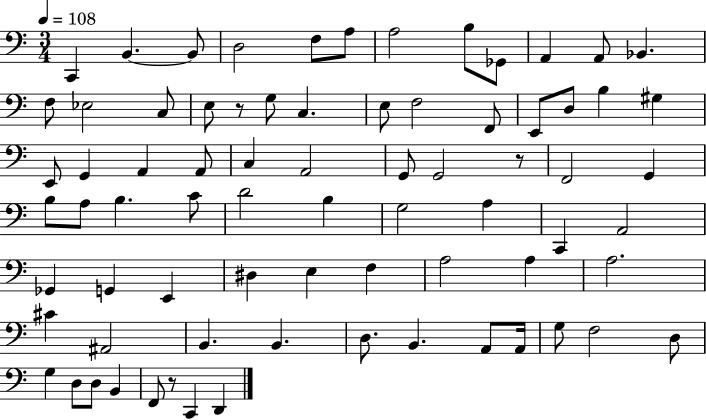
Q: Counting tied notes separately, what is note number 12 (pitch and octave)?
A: Bb2